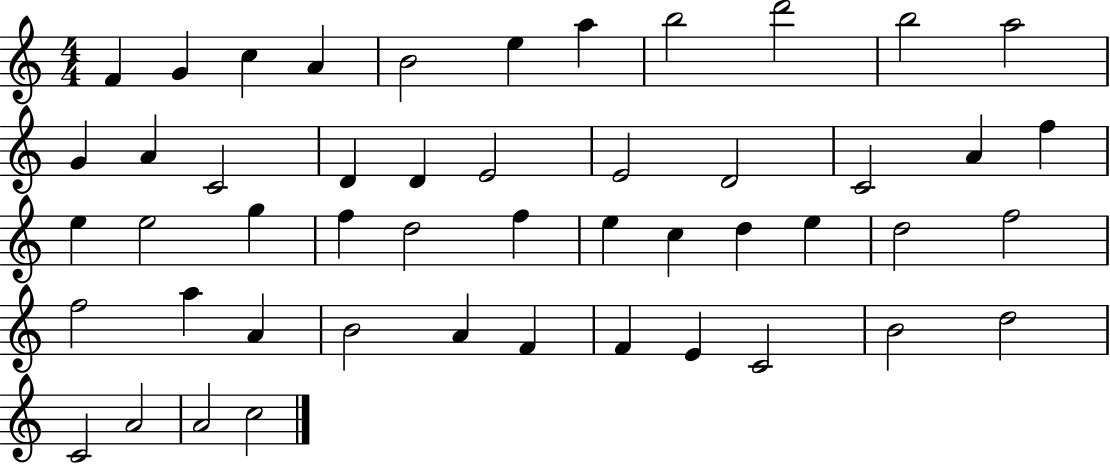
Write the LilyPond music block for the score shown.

{
  \clef treble
  \numericTimeSignature
  \time 4/4
  \key c \major
  f'4 g'4 c''4 a'4 | b'2 e''4 a''4 | b''2 d'''2 | b''2 a''2 | \break g'4 a'4 c'2 | d'4 d'4 e'2 | e'2 d'2 | c'2 a'4 f''4 | \break e''4 e''2 g''4 | f''4 d''2 f''4 | e''4 c''4 d''4 e''4 | d''2 f''2 | \break f''2 a''4 a'4 | b'2 a'4 f'4 | f'4 e'4 c'2 | b'2 d''2 | \break c'2 a'2 | a'2 c''2 | \bar "|."
}